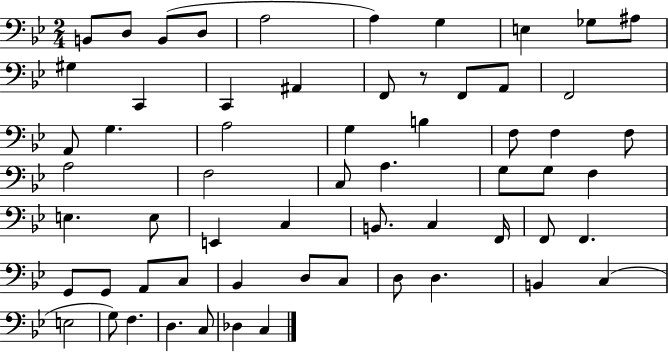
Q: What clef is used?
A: bass